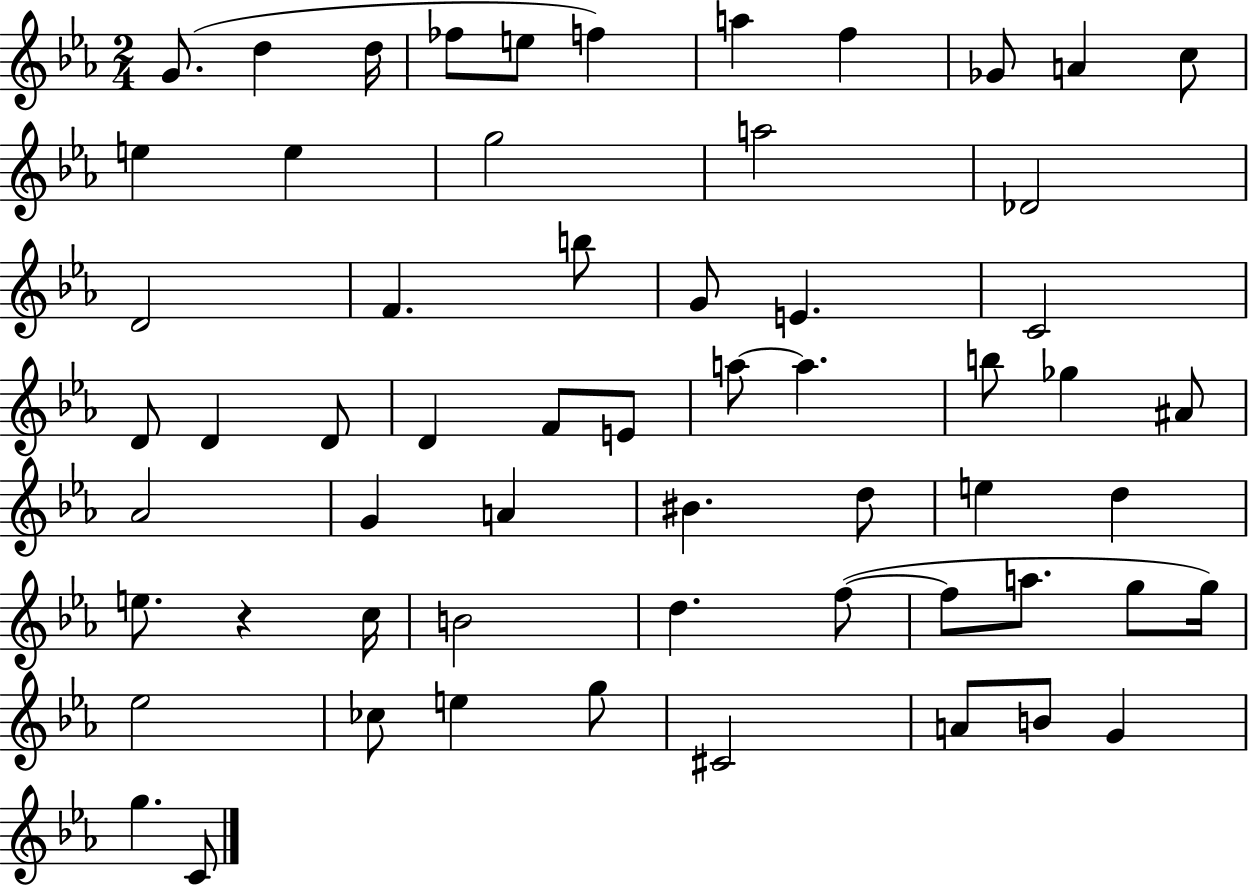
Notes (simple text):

G4/e. D5/q D5/s Fb5/e E5/e F5/q A5/q F5/q Gb4/e A4/q C5/e E5/q E5/q G5/h A5/h Db4/h D4/h F4/q. B5/e G4/e E4/q. C4/h D4/e D4/q D4/e D4/q F4/e E4/e A5/e A5/q. B5/e Gb5/q A#4/e Ab4/h G4/q A4/q B#4/q. D5/e E5/q D5/q E5/e. R/q C5/s B4/h D5/q. F5/e F5/e A5/e. G5/e G5/s Eb5/h Cb5/e E5/q G5/e C#4/h A4/e B4/e G4/q G5/q. C4/e